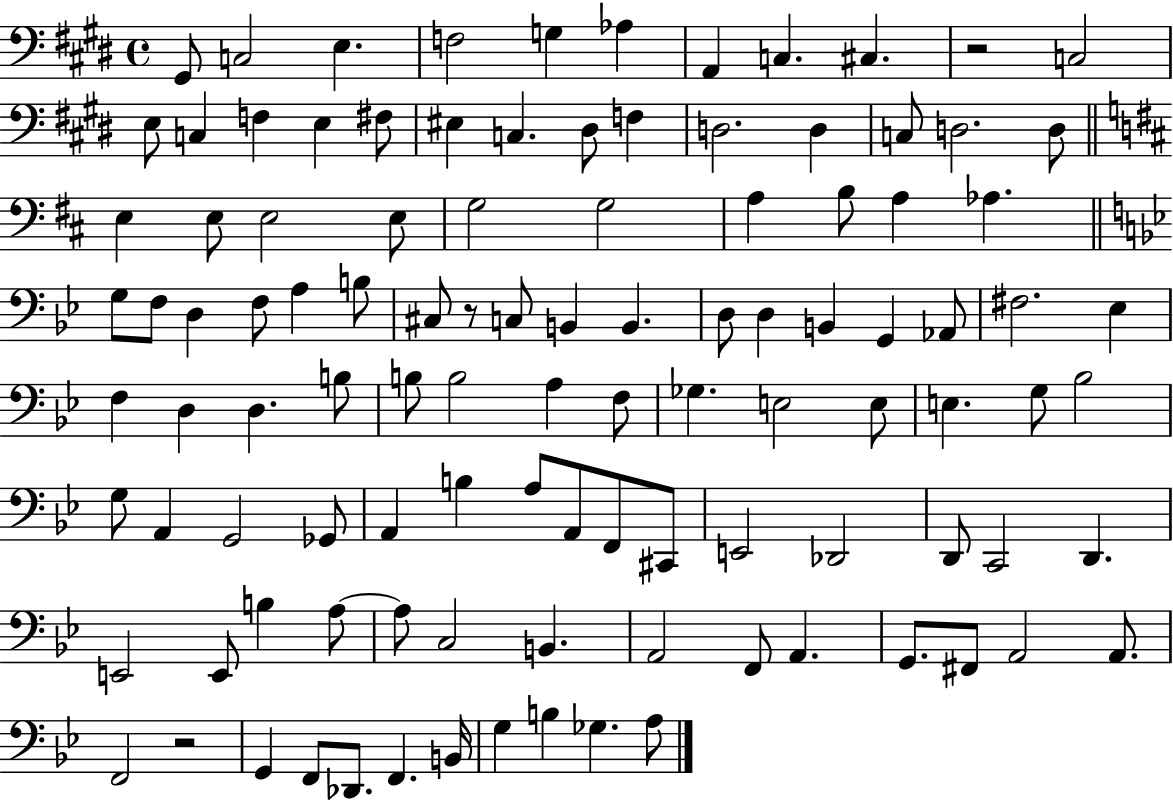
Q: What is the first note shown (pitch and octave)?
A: G#2